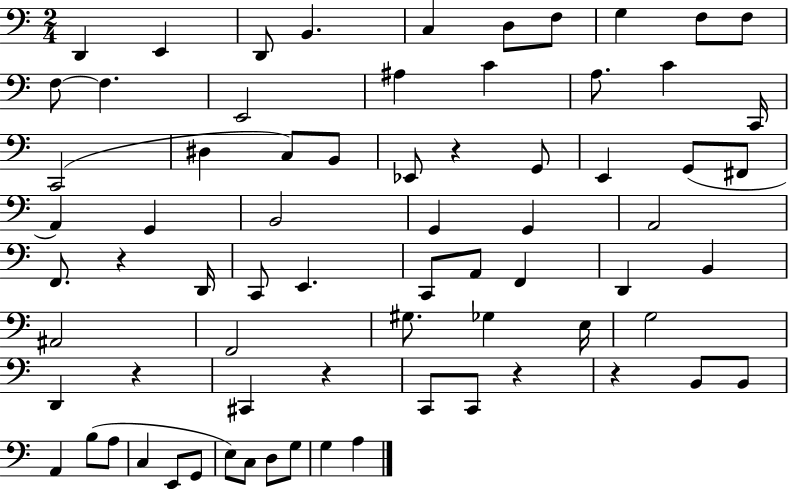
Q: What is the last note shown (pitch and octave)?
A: A3